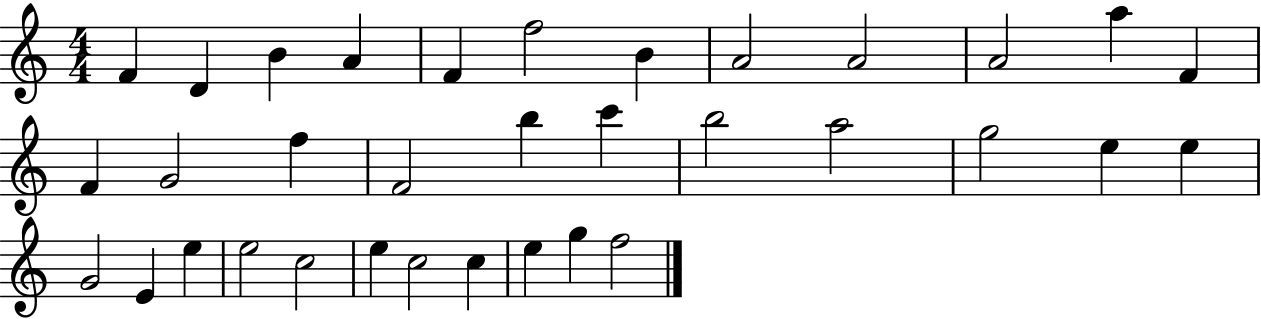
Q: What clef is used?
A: treble